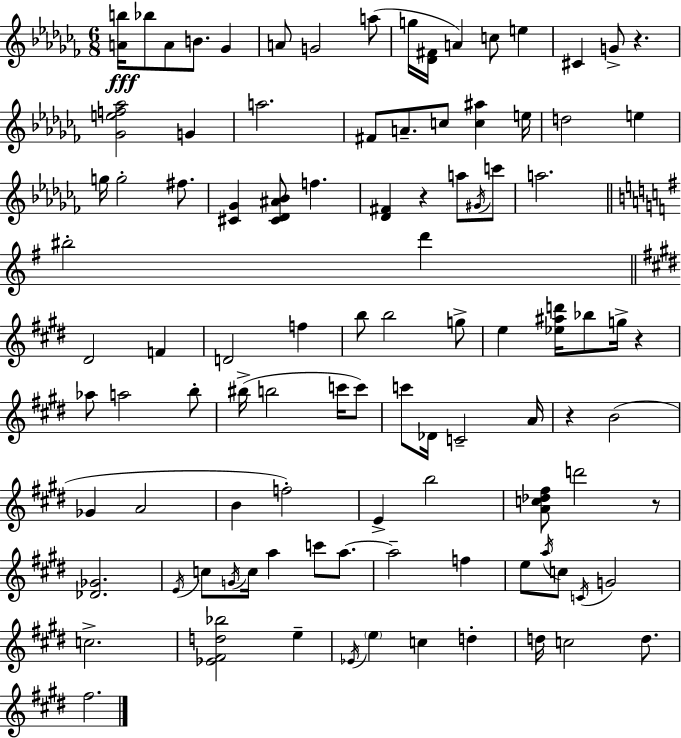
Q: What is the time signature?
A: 6/8